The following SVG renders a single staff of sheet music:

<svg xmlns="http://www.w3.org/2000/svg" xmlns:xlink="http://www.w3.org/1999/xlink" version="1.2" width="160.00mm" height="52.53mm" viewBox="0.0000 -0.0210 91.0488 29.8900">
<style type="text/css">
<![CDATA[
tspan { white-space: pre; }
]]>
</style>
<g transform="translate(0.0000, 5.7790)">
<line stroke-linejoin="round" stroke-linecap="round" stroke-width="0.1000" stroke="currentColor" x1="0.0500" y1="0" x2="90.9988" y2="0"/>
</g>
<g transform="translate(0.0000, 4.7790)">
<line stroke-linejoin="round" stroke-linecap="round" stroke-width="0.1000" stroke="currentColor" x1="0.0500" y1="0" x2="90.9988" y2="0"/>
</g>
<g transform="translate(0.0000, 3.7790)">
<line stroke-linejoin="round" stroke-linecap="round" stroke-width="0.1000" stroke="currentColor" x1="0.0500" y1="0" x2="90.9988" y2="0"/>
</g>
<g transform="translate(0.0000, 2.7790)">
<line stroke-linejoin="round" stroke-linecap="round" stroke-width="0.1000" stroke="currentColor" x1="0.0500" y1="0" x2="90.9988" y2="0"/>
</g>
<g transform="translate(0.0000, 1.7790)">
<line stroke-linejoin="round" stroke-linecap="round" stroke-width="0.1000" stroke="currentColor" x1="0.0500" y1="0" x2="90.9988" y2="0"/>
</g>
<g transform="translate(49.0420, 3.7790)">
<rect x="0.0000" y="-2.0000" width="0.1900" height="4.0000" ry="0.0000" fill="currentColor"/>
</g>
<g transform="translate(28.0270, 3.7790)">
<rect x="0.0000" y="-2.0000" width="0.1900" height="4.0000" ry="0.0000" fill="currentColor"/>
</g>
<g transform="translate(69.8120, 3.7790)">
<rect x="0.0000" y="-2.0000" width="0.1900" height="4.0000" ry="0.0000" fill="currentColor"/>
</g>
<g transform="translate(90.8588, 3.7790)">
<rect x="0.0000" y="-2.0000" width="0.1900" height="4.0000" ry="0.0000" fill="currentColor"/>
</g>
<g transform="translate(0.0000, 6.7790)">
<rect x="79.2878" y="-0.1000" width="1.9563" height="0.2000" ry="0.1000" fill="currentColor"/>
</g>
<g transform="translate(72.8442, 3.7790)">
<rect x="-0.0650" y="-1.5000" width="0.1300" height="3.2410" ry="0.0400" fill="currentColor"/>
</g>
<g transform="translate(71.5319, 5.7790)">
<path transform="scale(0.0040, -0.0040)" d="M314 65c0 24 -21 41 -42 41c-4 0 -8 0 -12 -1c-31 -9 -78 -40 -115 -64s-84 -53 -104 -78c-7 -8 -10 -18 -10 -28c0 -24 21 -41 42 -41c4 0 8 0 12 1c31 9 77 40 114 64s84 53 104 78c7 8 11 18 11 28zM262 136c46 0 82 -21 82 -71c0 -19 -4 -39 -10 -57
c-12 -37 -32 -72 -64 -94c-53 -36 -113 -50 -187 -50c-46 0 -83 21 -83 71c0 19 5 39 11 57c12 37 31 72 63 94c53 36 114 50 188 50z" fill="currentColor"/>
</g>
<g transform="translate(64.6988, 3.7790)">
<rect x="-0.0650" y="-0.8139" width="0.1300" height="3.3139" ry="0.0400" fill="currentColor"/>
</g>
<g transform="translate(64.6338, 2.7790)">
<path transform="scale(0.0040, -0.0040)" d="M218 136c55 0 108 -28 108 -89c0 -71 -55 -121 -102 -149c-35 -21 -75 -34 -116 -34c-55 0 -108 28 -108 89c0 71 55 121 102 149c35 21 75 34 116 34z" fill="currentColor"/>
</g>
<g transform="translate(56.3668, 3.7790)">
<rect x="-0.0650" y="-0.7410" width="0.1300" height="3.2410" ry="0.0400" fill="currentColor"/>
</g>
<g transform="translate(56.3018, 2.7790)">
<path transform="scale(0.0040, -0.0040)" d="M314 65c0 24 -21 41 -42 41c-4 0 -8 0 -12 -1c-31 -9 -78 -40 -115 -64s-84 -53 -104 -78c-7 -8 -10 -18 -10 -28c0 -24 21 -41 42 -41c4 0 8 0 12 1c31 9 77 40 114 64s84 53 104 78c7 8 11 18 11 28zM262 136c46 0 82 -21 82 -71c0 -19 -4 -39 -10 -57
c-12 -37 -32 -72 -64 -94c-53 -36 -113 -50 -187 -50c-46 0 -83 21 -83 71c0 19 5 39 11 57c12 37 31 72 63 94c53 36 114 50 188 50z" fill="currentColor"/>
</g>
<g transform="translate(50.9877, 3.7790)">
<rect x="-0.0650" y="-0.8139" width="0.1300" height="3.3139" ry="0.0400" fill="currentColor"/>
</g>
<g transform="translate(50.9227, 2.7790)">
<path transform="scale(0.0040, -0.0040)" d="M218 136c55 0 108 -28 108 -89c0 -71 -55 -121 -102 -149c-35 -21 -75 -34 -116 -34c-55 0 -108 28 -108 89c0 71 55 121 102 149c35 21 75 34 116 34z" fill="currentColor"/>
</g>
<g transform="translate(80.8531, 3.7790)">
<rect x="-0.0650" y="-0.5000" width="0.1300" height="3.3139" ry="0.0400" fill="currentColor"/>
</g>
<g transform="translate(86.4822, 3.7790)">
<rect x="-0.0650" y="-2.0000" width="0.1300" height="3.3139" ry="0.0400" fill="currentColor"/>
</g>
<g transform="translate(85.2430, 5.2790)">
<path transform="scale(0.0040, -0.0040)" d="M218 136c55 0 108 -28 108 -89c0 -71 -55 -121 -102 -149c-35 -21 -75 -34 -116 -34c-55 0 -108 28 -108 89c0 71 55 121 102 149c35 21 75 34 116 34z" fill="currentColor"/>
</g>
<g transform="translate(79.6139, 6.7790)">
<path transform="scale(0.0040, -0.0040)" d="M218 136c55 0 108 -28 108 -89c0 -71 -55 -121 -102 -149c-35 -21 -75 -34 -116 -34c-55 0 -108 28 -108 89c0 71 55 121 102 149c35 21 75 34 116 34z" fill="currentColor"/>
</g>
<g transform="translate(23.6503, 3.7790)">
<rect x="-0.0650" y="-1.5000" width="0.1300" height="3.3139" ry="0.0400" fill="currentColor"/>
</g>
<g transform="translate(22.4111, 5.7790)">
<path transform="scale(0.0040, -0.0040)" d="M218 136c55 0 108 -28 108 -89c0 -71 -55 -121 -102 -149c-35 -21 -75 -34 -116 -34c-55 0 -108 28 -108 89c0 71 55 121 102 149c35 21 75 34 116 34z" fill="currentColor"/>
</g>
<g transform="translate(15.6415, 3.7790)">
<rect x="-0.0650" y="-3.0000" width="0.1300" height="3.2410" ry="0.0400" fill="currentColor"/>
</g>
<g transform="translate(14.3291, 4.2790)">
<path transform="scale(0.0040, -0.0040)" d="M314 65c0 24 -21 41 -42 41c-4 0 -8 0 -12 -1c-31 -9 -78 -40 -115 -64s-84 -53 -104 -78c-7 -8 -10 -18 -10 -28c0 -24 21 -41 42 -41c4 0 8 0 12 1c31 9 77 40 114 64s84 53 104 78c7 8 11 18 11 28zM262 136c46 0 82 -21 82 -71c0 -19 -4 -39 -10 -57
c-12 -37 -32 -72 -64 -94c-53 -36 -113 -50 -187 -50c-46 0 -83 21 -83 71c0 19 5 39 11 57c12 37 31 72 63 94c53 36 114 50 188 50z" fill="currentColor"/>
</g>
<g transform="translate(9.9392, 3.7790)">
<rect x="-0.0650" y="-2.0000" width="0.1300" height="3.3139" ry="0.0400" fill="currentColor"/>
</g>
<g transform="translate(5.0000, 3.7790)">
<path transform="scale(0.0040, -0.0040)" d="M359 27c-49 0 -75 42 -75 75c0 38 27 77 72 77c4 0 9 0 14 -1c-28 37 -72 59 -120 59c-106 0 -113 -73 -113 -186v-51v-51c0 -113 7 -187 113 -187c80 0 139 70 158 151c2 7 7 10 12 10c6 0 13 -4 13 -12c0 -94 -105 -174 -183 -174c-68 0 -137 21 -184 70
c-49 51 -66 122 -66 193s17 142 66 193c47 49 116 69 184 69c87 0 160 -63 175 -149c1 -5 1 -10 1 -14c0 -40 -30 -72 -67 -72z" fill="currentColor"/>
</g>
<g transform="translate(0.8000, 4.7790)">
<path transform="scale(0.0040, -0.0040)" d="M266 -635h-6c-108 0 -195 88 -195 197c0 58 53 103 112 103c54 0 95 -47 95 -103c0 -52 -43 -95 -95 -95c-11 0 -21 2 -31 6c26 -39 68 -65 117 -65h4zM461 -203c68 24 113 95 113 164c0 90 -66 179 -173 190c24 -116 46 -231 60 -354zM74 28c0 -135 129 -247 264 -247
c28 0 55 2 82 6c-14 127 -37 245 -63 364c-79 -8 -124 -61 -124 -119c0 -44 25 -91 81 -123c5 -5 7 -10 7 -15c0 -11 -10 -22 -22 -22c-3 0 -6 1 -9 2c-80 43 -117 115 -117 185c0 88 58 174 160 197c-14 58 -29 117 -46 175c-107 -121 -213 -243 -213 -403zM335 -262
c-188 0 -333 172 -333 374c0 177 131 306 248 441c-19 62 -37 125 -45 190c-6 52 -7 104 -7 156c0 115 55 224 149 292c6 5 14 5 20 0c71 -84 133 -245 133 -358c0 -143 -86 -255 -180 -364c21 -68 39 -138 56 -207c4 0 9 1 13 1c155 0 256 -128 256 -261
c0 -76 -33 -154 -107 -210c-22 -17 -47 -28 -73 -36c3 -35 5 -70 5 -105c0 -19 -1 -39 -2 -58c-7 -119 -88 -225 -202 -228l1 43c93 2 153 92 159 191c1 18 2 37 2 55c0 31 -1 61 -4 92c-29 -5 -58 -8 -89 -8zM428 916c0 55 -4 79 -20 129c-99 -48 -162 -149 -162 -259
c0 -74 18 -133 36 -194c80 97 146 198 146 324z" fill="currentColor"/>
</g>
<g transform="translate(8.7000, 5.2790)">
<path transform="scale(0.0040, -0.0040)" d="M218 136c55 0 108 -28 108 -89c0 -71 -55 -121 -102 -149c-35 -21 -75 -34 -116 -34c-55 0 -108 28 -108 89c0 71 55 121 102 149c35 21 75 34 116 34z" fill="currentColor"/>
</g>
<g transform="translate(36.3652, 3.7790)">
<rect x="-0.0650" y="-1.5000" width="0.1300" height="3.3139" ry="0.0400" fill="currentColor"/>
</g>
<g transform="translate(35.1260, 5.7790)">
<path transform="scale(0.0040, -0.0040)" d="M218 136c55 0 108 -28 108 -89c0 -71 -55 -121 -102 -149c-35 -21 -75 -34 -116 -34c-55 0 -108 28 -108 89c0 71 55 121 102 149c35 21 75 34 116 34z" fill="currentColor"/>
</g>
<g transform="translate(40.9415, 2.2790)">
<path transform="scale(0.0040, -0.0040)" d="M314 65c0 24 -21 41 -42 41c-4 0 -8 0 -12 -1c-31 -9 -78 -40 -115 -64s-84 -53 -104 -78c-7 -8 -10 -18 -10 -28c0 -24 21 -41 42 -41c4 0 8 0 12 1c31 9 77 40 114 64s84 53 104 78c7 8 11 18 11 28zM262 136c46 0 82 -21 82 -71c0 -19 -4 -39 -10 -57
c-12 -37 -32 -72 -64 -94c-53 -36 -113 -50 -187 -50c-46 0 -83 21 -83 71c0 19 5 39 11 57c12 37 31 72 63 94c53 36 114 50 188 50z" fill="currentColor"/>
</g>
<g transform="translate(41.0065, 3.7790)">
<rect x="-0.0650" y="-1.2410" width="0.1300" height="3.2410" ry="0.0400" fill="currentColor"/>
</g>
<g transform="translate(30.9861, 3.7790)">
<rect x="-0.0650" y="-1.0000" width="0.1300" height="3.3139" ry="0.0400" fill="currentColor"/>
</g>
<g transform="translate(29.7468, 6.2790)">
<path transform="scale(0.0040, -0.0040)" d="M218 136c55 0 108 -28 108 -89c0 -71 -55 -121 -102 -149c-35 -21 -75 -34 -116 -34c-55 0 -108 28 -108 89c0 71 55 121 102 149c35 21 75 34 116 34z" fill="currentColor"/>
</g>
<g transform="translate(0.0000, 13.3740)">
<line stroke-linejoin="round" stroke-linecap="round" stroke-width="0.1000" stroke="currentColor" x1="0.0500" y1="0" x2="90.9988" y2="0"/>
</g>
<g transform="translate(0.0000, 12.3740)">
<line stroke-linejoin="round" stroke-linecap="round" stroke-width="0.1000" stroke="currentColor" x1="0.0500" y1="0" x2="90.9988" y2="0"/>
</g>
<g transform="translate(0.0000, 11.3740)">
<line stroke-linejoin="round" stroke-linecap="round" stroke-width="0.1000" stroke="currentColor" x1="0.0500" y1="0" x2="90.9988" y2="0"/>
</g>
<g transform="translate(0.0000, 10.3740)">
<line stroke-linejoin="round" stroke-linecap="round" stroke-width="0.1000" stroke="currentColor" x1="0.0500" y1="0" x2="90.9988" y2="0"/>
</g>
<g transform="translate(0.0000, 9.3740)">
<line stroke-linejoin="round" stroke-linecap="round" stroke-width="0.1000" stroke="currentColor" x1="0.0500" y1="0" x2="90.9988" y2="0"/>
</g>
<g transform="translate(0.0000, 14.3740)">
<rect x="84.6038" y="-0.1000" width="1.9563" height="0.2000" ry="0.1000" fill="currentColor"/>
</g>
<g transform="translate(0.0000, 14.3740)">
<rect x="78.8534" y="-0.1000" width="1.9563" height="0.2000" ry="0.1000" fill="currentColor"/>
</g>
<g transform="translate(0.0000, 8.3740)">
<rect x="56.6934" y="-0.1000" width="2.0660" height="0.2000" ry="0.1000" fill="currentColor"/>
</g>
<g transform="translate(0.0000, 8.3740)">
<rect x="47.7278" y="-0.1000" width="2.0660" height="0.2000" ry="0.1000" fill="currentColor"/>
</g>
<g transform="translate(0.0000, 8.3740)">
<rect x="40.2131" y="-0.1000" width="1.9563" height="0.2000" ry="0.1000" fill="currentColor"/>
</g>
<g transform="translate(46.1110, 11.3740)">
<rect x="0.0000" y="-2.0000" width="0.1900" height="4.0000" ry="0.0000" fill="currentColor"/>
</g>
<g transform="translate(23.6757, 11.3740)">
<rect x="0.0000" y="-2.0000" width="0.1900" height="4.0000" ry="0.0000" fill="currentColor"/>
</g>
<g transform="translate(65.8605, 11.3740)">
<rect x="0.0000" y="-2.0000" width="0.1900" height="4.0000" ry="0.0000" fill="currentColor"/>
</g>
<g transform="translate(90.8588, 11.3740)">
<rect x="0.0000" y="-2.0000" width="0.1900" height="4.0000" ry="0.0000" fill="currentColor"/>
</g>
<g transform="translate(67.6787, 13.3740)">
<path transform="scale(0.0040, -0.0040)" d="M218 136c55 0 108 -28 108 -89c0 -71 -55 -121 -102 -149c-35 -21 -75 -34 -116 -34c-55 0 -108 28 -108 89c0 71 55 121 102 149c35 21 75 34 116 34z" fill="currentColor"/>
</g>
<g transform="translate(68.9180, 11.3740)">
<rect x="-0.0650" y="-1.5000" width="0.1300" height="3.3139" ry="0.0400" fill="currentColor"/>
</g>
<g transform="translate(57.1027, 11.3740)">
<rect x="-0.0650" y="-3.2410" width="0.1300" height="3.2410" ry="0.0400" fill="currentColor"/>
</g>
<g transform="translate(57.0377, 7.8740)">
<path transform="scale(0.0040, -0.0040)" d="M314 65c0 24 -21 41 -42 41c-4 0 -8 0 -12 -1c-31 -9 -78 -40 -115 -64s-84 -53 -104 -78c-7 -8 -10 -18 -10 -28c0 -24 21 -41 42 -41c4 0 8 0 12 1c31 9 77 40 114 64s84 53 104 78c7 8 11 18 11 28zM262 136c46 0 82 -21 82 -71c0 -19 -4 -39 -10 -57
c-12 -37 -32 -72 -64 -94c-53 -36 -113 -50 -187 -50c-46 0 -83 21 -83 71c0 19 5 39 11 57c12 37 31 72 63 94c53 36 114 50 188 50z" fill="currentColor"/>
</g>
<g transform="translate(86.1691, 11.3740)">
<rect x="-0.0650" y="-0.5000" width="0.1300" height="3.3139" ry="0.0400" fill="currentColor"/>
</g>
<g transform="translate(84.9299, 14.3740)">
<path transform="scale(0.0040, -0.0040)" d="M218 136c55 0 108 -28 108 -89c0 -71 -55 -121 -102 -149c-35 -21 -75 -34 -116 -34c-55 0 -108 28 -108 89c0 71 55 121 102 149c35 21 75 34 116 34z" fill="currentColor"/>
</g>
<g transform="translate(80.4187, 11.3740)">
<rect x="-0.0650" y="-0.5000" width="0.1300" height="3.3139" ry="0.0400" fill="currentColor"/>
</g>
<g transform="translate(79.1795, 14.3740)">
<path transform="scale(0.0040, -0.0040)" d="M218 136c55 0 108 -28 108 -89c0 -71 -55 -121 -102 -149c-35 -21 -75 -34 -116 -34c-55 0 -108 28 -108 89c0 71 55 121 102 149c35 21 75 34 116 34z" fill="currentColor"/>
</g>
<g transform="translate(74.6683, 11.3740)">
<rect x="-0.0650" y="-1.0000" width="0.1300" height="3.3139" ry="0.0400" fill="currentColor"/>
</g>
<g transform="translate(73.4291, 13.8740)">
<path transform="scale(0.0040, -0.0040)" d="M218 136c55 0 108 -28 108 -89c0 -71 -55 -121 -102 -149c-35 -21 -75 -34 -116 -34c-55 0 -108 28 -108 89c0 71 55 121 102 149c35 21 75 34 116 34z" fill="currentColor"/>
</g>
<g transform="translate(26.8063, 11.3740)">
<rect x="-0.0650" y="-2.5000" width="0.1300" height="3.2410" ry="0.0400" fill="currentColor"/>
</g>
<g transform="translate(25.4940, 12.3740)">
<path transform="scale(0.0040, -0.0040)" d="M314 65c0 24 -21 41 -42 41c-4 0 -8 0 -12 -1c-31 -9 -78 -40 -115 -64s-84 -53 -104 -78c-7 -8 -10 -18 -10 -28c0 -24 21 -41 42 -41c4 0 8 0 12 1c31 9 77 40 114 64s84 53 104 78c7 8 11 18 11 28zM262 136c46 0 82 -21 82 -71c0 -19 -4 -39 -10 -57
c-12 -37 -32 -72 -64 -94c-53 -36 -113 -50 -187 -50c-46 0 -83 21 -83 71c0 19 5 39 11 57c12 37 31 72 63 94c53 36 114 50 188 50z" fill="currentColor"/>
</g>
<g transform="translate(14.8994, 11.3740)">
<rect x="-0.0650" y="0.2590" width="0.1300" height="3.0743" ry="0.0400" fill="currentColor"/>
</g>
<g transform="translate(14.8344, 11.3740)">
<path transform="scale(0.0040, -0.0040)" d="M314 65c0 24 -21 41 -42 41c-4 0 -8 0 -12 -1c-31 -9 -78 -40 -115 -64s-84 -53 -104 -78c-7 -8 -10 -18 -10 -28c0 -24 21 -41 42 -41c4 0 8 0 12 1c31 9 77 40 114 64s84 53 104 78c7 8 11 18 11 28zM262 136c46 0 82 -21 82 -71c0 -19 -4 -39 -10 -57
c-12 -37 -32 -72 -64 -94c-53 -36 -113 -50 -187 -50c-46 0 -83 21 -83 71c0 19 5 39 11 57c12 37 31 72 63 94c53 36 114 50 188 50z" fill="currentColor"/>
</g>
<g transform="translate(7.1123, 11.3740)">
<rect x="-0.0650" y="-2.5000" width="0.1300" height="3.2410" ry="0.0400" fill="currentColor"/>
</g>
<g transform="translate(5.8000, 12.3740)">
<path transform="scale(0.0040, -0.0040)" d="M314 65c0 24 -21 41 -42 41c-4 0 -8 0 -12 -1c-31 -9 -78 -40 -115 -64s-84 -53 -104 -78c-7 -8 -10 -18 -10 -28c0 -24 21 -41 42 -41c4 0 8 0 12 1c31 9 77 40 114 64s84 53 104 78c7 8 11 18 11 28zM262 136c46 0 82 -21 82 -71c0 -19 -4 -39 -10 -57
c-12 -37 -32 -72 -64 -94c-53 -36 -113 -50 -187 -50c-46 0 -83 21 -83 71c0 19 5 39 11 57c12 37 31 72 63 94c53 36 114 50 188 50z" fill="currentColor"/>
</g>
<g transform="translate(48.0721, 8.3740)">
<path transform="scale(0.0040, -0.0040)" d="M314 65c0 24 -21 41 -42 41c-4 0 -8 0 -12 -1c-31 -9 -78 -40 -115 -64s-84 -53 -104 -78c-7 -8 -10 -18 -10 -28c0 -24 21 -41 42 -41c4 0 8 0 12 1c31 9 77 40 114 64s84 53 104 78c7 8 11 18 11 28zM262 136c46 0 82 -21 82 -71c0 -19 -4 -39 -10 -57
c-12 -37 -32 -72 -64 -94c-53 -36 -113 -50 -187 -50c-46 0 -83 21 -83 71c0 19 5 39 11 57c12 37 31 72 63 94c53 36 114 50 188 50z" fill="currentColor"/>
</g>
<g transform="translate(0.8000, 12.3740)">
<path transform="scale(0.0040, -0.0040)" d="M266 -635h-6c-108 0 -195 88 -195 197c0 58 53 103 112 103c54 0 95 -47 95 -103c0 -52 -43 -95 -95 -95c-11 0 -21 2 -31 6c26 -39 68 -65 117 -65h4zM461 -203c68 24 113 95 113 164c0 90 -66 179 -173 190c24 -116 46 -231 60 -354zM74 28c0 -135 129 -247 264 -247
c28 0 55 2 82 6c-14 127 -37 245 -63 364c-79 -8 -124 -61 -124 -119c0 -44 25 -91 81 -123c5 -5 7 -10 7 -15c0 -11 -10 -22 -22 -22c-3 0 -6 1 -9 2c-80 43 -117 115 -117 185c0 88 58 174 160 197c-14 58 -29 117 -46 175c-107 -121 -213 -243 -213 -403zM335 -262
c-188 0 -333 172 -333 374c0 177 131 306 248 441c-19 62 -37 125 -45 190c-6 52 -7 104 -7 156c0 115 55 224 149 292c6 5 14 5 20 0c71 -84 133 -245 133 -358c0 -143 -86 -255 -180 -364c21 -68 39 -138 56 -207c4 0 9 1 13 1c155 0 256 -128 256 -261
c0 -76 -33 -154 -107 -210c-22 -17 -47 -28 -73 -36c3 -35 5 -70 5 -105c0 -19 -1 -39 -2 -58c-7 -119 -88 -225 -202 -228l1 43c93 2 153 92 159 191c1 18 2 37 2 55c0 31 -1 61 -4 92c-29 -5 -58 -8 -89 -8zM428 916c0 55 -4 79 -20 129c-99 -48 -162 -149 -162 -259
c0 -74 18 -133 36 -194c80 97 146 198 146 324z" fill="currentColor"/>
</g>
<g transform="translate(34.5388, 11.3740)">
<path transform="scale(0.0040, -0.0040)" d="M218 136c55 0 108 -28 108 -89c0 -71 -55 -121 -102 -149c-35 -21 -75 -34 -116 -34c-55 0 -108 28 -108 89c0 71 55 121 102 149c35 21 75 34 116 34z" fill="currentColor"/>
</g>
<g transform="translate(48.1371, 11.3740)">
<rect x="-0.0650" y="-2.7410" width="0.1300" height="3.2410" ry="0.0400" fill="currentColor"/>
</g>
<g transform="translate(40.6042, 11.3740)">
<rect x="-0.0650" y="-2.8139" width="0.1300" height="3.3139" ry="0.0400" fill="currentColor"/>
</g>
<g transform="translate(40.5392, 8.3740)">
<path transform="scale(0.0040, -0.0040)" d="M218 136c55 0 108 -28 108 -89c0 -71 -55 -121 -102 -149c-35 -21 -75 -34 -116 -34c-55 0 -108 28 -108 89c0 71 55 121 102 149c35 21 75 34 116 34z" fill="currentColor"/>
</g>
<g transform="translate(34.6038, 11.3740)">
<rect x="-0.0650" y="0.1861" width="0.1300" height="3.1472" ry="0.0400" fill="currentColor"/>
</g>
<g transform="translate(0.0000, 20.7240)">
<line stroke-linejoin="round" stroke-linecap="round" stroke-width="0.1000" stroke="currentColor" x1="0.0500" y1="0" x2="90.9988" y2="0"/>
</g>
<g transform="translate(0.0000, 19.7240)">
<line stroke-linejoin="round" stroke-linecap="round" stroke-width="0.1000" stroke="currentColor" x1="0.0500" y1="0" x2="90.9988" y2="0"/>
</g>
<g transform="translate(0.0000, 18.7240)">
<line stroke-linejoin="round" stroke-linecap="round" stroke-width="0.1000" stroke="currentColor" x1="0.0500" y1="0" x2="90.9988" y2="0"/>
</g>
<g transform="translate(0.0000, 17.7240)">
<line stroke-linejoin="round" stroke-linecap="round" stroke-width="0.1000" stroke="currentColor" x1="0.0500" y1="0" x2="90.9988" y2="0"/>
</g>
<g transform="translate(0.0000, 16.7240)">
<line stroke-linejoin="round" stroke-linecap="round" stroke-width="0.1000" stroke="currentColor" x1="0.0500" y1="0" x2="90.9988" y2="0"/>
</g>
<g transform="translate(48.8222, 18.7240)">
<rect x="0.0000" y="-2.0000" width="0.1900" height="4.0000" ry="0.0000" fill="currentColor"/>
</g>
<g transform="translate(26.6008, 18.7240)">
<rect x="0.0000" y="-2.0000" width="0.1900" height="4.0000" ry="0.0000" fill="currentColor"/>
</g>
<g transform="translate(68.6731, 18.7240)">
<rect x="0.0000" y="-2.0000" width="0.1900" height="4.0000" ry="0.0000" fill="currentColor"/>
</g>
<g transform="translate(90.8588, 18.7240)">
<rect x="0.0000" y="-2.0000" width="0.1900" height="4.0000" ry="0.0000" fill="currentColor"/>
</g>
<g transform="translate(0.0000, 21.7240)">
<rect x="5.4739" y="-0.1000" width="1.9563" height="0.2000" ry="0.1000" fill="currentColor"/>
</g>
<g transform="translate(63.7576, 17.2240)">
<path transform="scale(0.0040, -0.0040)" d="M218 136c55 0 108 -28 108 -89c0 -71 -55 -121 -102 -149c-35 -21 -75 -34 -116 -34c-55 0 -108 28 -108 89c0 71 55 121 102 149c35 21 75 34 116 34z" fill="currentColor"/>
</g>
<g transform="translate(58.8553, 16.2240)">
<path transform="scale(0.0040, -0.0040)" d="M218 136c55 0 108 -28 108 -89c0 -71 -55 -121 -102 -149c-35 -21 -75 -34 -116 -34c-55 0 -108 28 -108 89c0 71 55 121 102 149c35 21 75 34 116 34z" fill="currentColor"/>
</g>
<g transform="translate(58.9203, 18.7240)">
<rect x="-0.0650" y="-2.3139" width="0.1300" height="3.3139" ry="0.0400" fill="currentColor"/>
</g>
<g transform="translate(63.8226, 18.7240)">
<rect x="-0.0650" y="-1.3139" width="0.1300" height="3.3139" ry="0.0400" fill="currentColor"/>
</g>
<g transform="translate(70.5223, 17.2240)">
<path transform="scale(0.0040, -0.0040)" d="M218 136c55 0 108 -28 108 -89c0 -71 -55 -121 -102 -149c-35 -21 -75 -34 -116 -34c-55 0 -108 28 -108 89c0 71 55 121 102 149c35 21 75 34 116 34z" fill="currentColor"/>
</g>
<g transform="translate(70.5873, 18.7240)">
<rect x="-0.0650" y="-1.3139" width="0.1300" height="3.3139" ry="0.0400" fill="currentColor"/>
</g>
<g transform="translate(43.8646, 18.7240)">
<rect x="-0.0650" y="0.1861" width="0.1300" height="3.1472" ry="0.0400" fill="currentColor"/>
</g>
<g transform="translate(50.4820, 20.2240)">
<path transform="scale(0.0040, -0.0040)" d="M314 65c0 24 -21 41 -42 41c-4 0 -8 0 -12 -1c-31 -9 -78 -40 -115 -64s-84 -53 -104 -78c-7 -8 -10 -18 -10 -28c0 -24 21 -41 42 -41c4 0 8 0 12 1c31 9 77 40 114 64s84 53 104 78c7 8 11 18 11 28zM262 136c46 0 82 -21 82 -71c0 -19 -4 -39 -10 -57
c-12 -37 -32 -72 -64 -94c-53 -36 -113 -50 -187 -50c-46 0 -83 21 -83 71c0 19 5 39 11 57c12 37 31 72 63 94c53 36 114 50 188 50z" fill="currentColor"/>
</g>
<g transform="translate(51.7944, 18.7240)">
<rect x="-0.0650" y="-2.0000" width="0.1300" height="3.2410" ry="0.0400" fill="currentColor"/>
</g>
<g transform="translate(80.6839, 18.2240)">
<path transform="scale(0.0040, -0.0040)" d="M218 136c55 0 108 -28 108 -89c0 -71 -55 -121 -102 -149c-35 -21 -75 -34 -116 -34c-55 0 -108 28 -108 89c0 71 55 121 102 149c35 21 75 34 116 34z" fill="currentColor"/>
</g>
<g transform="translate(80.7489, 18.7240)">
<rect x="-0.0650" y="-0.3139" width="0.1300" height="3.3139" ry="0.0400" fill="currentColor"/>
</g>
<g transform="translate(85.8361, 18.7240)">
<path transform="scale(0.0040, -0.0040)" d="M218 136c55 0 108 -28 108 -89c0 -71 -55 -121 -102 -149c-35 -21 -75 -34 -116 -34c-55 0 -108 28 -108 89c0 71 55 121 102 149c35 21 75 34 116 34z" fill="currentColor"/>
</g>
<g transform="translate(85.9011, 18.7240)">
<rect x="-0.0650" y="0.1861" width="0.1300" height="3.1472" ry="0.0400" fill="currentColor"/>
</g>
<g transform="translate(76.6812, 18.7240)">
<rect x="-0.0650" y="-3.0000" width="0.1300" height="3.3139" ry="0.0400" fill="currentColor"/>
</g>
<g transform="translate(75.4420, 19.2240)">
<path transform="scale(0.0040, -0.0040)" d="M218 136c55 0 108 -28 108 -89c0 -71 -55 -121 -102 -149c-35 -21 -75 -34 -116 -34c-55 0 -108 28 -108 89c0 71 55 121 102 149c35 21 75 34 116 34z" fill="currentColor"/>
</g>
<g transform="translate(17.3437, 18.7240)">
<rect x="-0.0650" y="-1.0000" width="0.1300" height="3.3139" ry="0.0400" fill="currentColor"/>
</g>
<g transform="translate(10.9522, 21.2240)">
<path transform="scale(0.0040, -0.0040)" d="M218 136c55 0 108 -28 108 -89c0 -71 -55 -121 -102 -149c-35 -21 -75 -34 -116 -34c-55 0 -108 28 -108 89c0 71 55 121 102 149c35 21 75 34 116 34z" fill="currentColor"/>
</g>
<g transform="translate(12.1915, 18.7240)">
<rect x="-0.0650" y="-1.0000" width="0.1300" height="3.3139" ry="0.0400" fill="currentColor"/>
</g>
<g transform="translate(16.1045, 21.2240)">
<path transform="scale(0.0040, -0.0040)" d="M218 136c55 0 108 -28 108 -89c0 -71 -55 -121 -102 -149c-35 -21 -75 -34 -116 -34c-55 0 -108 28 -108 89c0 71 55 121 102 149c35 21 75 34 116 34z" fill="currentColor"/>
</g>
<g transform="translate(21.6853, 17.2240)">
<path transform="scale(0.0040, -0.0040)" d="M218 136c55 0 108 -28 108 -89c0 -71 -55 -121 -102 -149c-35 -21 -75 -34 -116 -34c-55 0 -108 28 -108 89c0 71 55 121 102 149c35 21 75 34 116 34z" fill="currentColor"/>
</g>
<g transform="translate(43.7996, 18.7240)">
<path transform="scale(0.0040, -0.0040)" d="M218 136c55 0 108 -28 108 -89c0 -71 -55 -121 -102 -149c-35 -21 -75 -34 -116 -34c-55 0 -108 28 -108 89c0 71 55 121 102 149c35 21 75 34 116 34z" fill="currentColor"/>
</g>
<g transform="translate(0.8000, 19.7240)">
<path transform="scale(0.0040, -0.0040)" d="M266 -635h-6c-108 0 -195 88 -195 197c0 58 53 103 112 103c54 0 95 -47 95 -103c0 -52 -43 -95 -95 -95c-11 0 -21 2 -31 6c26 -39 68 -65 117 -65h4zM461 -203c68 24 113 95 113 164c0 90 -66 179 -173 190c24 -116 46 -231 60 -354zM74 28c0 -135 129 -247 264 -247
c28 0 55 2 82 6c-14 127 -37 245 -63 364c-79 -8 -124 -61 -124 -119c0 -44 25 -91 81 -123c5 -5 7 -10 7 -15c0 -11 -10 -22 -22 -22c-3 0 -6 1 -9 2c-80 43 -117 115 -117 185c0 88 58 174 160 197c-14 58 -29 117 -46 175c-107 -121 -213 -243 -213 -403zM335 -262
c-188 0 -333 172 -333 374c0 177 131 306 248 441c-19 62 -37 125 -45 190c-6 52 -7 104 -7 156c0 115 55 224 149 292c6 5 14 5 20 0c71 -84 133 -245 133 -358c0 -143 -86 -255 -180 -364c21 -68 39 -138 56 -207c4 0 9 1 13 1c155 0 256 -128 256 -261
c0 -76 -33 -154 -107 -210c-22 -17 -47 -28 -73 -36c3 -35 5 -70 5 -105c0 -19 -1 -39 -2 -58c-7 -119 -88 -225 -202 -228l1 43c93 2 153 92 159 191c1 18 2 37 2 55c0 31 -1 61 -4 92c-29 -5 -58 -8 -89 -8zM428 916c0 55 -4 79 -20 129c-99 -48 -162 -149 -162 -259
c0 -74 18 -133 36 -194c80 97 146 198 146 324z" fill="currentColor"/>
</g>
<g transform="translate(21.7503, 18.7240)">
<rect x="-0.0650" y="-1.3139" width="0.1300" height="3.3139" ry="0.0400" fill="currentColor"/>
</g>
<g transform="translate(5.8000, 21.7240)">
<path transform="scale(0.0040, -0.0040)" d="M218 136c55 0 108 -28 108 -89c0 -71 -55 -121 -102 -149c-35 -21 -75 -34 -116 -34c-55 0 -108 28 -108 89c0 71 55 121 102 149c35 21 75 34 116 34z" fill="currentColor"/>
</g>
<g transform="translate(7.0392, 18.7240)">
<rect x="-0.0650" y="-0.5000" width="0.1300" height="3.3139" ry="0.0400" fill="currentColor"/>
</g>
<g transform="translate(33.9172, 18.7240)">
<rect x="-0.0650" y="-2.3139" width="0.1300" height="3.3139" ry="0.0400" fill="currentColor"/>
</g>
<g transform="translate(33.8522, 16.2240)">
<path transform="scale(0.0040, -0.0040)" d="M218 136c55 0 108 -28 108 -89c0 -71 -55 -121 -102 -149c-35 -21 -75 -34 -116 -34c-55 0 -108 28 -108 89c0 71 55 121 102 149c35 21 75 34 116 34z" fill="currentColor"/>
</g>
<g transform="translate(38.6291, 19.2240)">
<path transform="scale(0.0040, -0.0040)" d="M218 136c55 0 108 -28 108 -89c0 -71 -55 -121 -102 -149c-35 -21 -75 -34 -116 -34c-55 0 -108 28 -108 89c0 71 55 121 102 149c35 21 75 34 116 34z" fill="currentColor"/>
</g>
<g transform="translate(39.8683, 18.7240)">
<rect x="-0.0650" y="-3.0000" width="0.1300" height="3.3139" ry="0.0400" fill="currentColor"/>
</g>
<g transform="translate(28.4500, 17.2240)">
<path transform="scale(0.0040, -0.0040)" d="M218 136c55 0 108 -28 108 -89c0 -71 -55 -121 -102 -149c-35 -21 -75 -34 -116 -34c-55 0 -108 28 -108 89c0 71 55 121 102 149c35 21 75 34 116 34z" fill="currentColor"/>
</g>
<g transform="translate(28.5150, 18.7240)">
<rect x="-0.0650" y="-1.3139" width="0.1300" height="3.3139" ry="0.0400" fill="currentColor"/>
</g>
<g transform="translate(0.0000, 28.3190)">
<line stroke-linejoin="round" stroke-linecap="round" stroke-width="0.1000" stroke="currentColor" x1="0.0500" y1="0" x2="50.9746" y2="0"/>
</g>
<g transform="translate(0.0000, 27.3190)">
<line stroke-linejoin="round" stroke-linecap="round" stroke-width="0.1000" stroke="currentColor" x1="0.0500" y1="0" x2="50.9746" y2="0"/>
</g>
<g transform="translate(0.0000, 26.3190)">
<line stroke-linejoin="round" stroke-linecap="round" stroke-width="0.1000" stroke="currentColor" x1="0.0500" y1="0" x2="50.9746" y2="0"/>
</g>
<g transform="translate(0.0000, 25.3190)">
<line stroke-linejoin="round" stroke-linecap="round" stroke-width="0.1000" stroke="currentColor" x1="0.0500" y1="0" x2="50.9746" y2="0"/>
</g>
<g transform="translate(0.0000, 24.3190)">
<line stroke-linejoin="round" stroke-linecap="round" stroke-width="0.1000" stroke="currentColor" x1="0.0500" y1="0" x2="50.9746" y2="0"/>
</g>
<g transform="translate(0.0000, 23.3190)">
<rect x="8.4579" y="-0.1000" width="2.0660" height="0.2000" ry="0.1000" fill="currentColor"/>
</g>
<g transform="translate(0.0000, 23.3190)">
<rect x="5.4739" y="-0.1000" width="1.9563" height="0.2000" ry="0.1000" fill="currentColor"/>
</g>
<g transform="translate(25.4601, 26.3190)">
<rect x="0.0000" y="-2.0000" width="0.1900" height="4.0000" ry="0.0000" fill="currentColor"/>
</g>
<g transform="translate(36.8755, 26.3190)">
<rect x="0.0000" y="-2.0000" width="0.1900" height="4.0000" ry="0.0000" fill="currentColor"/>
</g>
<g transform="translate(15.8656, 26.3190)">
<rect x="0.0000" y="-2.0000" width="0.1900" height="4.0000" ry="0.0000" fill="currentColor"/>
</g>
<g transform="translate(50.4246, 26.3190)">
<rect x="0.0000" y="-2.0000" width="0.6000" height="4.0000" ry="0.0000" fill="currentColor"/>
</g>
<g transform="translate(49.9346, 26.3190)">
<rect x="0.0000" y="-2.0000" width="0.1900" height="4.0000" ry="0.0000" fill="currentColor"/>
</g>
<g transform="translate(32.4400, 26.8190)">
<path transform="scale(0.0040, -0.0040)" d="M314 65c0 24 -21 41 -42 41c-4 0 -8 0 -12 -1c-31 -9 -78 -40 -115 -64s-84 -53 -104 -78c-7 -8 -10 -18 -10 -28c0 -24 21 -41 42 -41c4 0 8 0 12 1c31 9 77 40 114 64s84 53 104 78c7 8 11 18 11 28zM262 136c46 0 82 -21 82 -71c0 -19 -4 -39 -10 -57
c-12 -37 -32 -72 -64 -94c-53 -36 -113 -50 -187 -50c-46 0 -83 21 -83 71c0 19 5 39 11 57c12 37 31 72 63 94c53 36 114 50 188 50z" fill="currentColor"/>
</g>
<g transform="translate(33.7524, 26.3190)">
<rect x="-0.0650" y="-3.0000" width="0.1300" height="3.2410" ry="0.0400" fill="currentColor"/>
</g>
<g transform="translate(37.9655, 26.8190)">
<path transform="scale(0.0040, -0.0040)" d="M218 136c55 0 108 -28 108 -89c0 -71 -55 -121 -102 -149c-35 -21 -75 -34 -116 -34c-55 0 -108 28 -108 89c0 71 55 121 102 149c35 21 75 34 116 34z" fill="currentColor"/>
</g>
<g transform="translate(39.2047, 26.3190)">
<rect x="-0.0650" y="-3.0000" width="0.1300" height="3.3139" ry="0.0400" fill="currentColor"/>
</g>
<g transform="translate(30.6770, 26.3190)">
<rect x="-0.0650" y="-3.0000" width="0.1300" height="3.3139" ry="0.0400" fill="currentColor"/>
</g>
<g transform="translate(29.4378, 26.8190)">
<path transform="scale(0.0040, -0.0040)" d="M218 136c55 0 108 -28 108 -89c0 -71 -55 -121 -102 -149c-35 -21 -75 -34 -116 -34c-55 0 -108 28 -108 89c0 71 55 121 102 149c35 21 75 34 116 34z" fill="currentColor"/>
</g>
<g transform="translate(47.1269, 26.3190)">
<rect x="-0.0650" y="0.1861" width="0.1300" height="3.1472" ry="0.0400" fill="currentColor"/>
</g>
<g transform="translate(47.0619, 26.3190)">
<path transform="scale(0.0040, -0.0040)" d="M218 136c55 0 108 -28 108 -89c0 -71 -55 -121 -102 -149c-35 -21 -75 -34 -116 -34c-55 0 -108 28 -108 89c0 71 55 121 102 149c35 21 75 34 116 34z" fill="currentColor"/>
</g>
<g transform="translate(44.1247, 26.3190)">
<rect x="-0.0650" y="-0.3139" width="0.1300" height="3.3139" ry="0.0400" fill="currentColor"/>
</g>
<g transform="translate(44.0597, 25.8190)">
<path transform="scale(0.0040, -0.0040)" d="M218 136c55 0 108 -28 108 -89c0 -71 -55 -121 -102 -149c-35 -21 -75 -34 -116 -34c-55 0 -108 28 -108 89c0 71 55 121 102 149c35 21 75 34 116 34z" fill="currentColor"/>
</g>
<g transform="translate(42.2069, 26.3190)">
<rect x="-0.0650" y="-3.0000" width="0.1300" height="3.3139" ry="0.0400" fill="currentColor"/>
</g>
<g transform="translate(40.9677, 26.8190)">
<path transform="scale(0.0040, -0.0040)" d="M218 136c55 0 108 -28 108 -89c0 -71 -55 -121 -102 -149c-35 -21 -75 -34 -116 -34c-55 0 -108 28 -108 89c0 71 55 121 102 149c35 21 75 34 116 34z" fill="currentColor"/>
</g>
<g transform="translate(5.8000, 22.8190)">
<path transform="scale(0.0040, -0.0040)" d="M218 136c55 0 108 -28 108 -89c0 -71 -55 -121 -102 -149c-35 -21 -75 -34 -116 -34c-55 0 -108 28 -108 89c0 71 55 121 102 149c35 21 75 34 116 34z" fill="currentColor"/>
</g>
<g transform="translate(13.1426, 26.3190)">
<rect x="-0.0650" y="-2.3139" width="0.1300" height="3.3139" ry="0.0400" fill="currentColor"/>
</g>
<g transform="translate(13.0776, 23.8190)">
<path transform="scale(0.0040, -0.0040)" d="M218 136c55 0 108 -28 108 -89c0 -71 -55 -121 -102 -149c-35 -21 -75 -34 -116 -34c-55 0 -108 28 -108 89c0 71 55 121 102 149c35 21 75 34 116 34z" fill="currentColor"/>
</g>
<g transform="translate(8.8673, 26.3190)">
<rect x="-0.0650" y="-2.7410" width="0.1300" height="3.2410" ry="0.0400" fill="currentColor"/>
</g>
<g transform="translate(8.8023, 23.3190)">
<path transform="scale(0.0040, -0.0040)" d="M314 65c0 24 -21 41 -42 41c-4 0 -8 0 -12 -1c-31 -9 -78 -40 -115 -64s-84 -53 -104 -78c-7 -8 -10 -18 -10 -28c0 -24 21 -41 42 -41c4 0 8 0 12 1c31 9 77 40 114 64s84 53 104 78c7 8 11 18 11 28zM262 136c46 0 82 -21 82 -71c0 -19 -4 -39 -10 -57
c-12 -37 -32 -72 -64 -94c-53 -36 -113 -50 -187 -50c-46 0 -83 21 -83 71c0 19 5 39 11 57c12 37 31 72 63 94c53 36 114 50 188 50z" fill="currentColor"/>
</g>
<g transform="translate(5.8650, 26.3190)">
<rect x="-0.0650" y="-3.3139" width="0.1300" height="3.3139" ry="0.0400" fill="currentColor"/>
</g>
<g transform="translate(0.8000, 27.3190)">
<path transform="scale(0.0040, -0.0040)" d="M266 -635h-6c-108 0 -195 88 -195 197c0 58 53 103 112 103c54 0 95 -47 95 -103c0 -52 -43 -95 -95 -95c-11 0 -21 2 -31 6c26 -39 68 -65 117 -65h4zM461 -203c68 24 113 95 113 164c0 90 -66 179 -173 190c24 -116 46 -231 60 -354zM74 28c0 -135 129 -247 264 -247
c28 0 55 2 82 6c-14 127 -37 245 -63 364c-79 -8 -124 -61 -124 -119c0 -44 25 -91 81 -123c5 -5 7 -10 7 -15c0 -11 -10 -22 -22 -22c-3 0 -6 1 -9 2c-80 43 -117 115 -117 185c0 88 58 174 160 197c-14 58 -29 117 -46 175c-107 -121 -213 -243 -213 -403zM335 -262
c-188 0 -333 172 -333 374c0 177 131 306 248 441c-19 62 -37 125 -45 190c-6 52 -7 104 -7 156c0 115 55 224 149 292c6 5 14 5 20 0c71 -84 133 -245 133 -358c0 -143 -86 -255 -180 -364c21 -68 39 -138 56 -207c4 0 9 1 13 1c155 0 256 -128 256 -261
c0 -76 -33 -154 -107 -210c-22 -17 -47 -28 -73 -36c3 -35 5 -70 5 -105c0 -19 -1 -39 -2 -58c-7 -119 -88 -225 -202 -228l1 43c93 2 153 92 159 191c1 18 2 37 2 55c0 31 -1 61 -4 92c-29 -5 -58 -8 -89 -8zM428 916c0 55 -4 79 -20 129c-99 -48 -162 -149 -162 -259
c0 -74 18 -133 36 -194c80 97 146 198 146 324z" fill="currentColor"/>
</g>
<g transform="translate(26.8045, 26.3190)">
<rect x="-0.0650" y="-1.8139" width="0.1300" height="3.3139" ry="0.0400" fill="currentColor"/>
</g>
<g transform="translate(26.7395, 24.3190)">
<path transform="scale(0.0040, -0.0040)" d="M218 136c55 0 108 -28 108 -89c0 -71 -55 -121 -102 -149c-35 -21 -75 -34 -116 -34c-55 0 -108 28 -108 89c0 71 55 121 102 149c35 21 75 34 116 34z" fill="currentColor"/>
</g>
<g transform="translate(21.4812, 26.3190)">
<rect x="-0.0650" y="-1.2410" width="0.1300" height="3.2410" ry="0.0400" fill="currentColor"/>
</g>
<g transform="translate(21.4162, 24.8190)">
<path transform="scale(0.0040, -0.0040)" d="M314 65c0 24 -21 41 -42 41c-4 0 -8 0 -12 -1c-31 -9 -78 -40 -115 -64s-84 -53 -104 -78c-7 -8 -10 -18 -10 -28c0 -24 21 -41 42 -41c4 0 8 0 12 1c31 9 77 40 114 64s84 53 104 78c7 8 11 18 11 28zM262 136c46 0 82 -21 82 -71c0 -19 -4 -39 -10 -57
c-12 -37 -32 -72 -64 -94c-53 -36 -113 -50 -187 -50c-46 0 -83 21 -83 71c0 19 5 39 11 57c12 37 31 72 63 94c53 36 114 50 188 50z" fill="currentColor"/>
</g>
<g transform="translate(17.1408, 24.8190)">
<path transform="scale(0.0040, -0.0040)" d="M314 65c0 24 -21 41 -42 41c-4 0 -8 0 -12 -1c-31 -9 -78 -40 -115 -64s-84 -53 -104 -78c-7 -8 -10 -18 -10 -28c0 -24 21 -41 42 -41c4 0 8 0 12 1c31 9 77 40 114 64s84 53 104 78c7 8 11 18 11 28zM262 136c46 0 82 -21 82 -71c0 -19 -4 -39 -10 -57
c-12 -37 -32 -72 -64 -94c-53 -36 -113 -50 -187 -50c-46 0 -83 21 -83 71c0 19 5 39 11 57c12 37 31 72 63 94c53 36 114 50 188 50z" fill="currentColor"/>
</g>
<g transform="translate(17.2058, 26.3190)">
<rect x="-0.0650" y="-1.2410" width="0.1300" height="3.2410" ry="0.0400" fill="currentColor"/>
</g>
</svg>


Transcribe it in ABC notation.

X:1
T:
M:C
L:1/8
K:C
F2 A4 E2 | D2 E2 e4 | d2 d4 d2 | E4 C2 F2 |
G4 B4 | G4 B2 a2 | a4 b4 | E2 D2 C2 C2 |
C2 D2 D2 e2 | e2 g2 A2 B2 | F4 g2 e2 | e2 A2 c2 B2 |
b2 a4 g2 | e4 e4 | f2 A2 A4 | A2 A2 c2 B2 |]